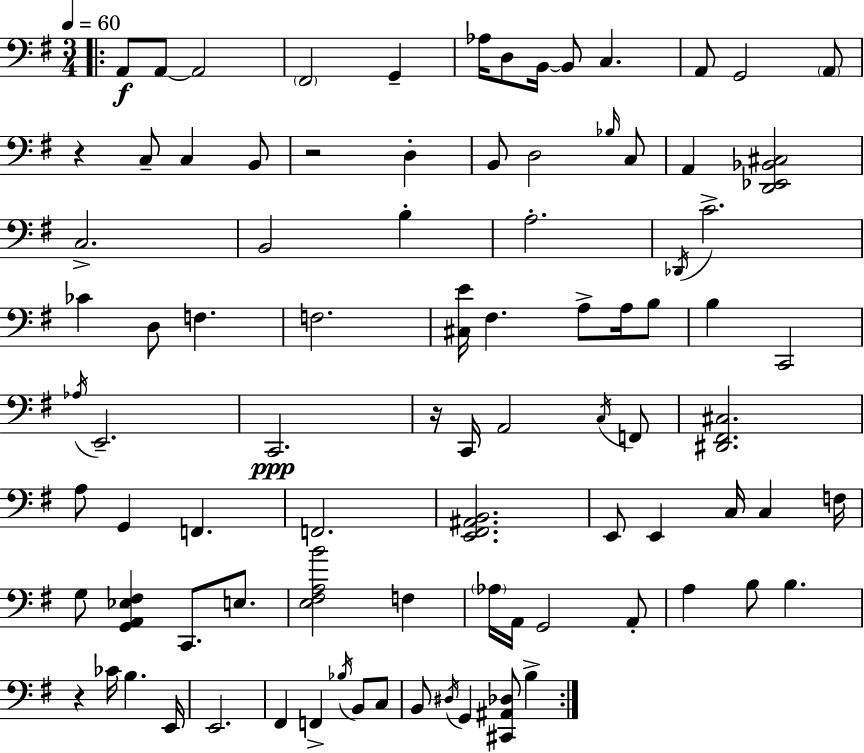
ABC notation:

X:1
T:
M:3/4
L:1/8
Q:1/4=60
K:Em clef=bass
|: !f!A,, A,,- A,,4 | F,,4 !tenuto!G,,2 | _A,/2 D, B,,/2- B,, C,3 | A,, G,,4 A,, |
z2 !tenuto!C, C,2 B,, | z4 .D,2 | B,, D,4 {_B,/2} C, | A,,2 [D,,_E,,_B,,^C,]4 |
!accent!C,6 | B,,4 .B,2 | .A,6 | {/_D,,/2} !accent!C6 |
_C2 D, =F,3 | =F,6 | [^C,E]/2 F,3 !accent!A, A,/2 B, | B,2 C,,4 |
{/_A,/2} !tenuto!E,,6 | !ppp!C,,6 | z/2 C,,/2 A,,4 {/C,/2} =F,, | [^D,,F,,^C,]6 |
A, G,,2 =F,,3 | =F,,6 | [E,,F,,^A,,B,,]6 | E,, E,,2 C,/2 C,2 =F,/2 |
G, [G,,A,,_E,F,]2 C,,3/2 =E,3/2 | [E,F,A,B]4 =F,2 | _A,/2 =A,,/2 G,,4 .=A,, | A,2 B, B,3 |
z2 _C/2 B,3 E,,/2 | E,,6 | F,,2 !accent!=F,,2 {/_B,/2} =B,, C, | B,, {/^D,/2} G,,2 [^C,,^A,,_D,] !accent!B,2 :|